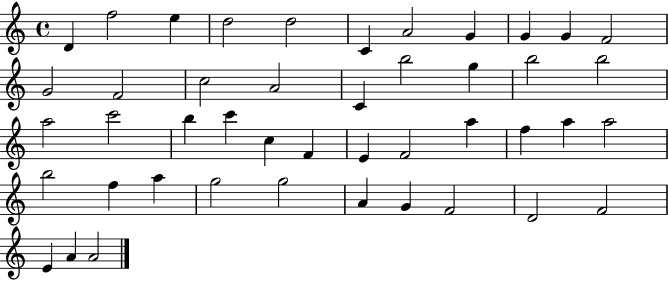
D4/q F5/h E5/q D5/h D5/h C4/q A4/h G4/q G4/q G4/q F4/h G4/h F4/h C5/h A4/h C4/q B5/h G5/q B5/h B5/h A5/h C6/h B5/q C6/q C5/q F4/q E4/q F4/h A5/q F5/q A5/q A5/h B5/h F5/q A5/q G5/h G5/h A4/q G4/q F4/h D4/h F4/h E4/q A4/q A4/h